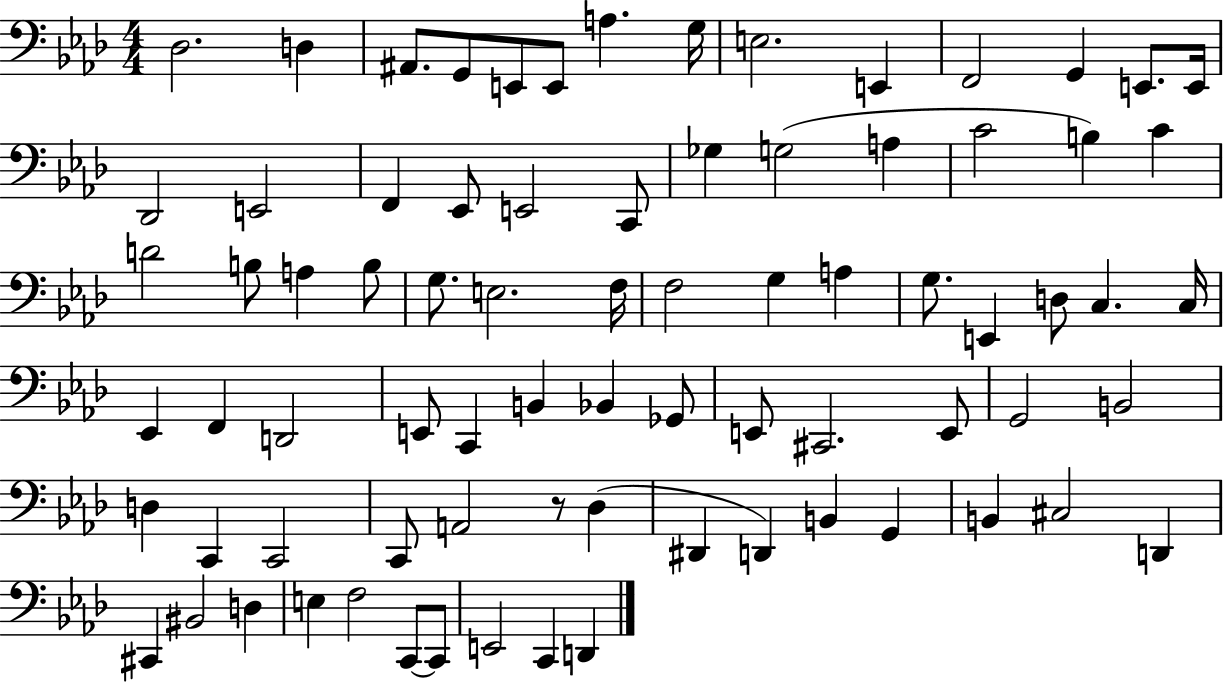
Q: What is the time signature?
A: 4/4